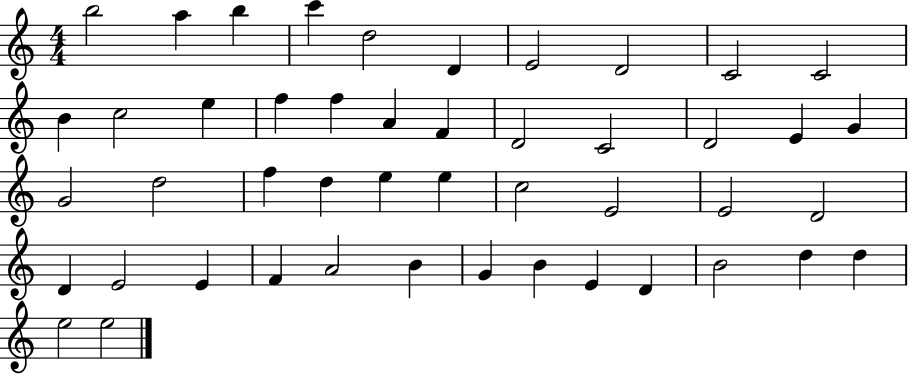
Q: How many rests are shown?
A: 0